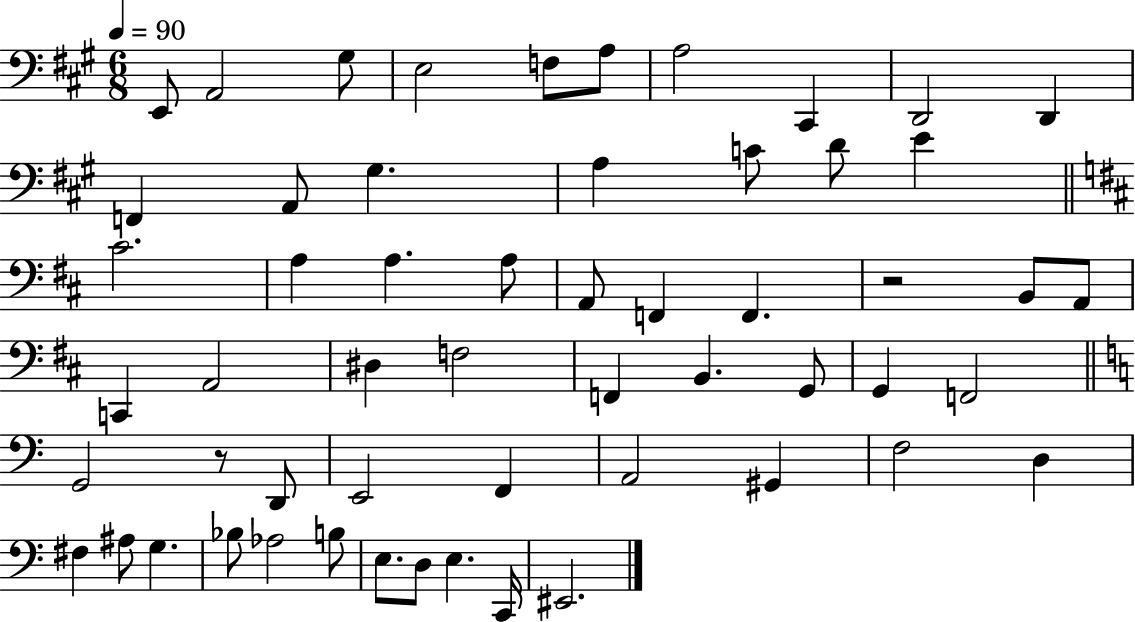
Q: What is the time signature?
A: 6/8